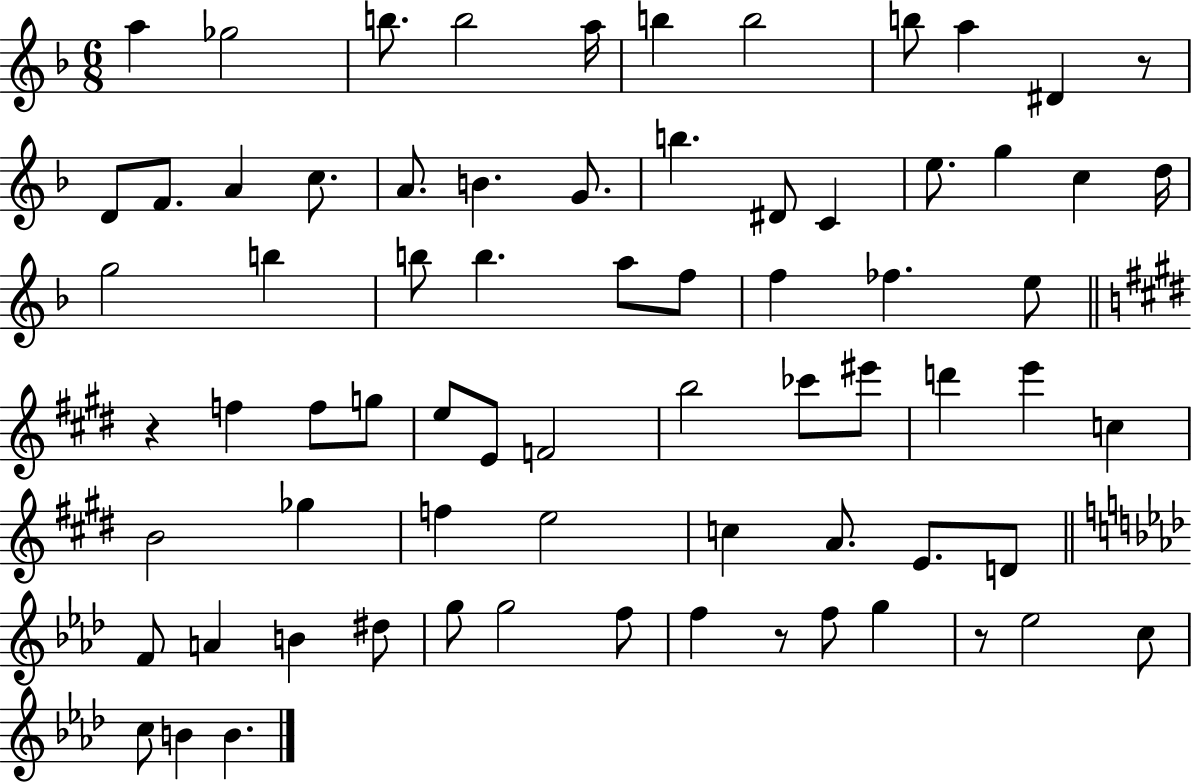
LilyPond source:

{
  \clef treble
  \numericTimeSignature
  \time 6/8
  \key f \major
  a''4 ges''2 | b''8. b''2 a''16 | b''4 b''2 | b''8 a''4 dis'4 r8 | \break d'8 f'8. a'4 c''8. | a'8. b'4. g'8. | b''4. dis'8 c'4 | e''8. g''4 c''4 d''16 | \break g''2 b''4 | b''8 b''4. a''8 f''8 | f''4 fes''4. e''8 | \bar "||" \break \key e \major r4 f''4 f''8 g''8 | e''8 e'8 f'2 | b''2 ces'''8 eis'''8 | d'''4 e'''4 c''4 | \break b'2 ges''4 | f''4 e''2 | c''4 a'8. e'8. d'8 | \bar "||" \break \key aes \major f'8 a'4 b'4 dis''8 | g''8 g''2 f''8 | f''4 r8 f''8 g''4 | r8 ees''2 c''8 | \break c''8 b'4 b'4. | \bar "|."
}